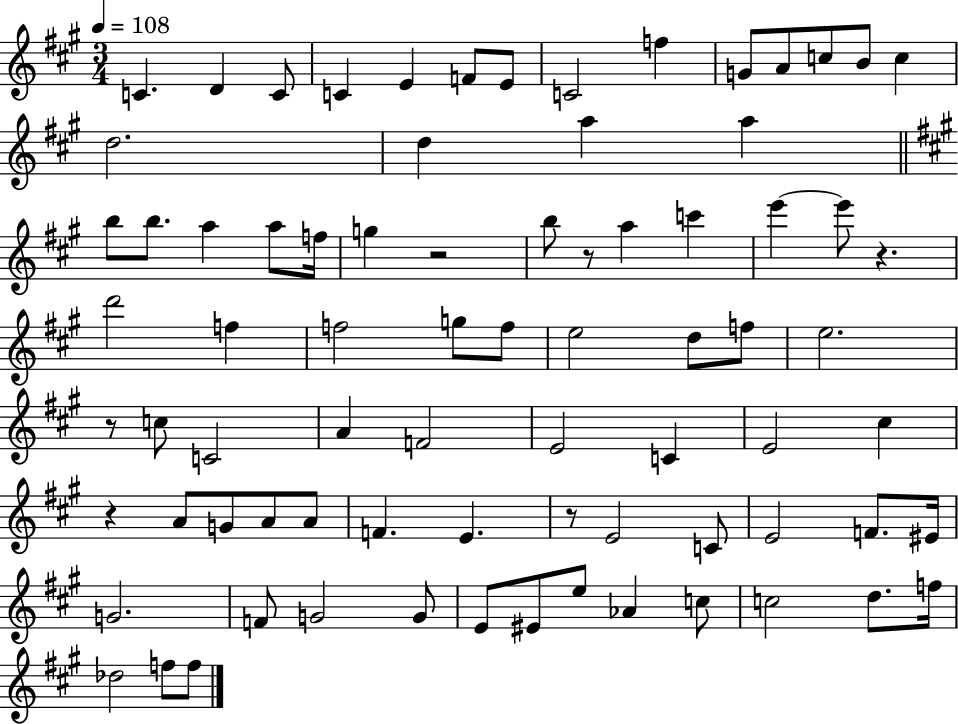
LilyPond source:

{
  \clef treble
  \numericTimeSignature
  \time 3/4
  \key a \major
  \tempo 4 = 108
  c'4. d'4 c'8 | c'4 e'4 f'8 e'8 | c'2 f''4 | g'8 a'8 c''8 b'8 c''4 | \break d''2. | d''4 a''4 a''4 | \bar "||" \break \key a \major b''8 b''8. a''4 a''8 f''16 | g''4 r2 | b''8 r8 a''4 c'''4 | e'''4~ e'''8 r4. | \break d'''2 f''4 | f''2 g''8 f''8 | e''2 d''8 f''8 | e''2. | \break r8 c''8 c'2 | a'4 f'2 | e'2 c'4 | e'2 cis''4 | \break r4 a'8 g'8 a'8 a'8 | f'4. e'4. | r8 e'2 c'8 | e'2 f'8. eis'16 | \break g'2. | f'8 g'2 g'8 | e'8 eis'8 e''8 aes'4 c''8 | c''2 d''8. f''16 | \break des''2 f''8 f''8 | \bar "|."
}